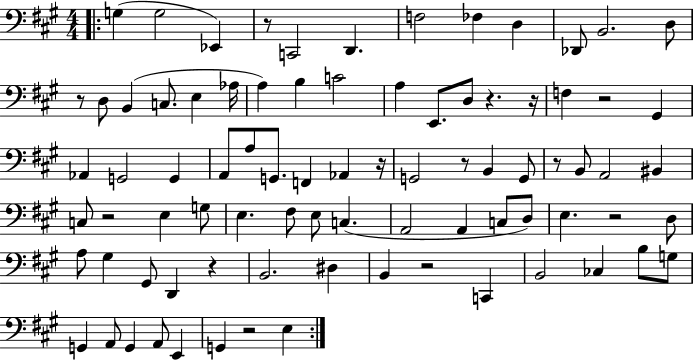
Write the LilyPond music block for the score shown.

{
  \clef bass
  \numericTimeSignature
  \time 4/4
  \key a \major
  \repeat volta 2 { \bar ".|:" g4( g2 ees,4) | r8 c,2 d,4. | f2 fes4 d4 | des,8 b,2. d8 | \break r8 d8 b,4( c8. e4 aes16 | a4) b4 c'2 | a4 e,8. d8 r4. r16 | f4 r2 gis,4 | \break aes,4 g,2 g,4 | a,8 a8 g,8. f,4 aes,4 r16 | g,2 r8 b,4 g,8 | r8 b,8 a,2 bis,4 | \break c8 r2 e4 g8 | e4. fis8 e8 c4.( | a,2 a,4 c8 d8) | e4. r2 d8 | \break a8 gis4 gis,8 d,4 r4 | b,2. dis4 | b,4 r2 c,4 | b,2 ces4 b8 g8 | \break g,4 a,8 g,4 a,8 e,4 | g,4 r2 e4 | }
}